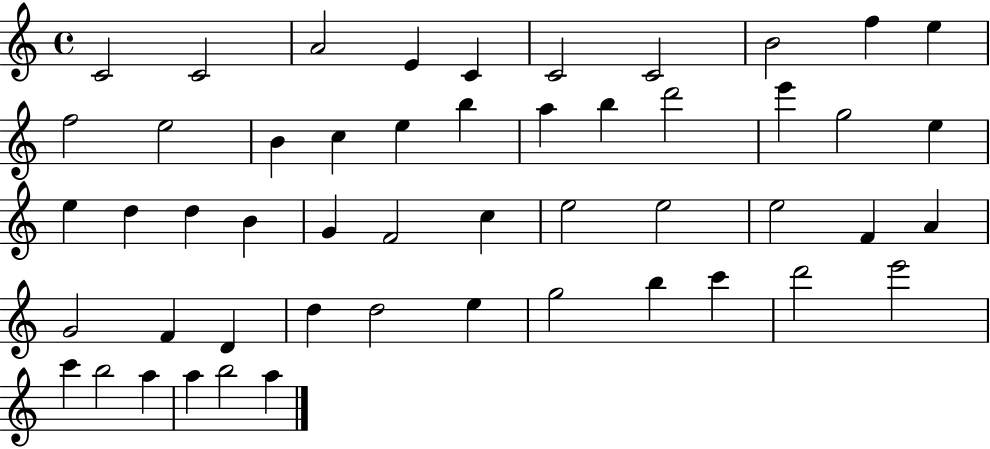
C4/h C4/h A4/h E4/q C4/q C4/h C4/h B4/h F5/q E5/q F5/h E5/h B4/q C5/q E5/q B5/q A5/q B5/q D6/h E6/q G5/h E5/q E5/q D5/q D5/q B4/q G4/q F4/h C5/q E5/h E5/h E5/h F4/q A4/q G4/h F4/q D4/q D5/q D5/h E5/q G5/h B5/q C6/q D6/h E6/h C6/q B5/h A5/q A5/q B5/h A5/q